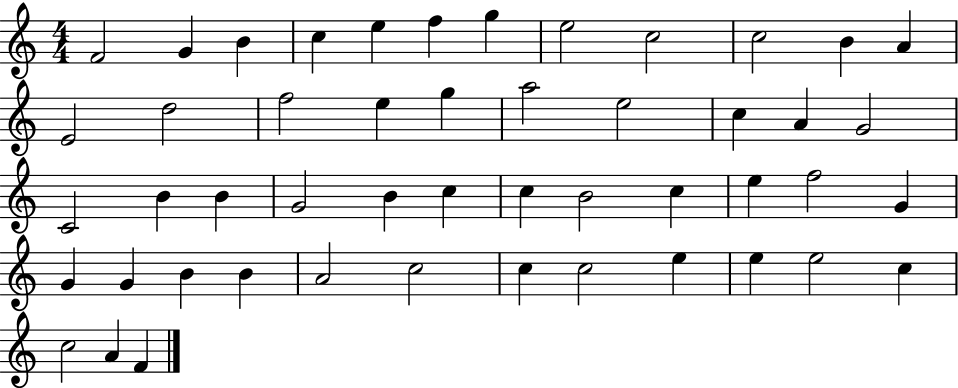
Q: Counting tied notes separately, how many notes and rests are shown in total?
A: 49